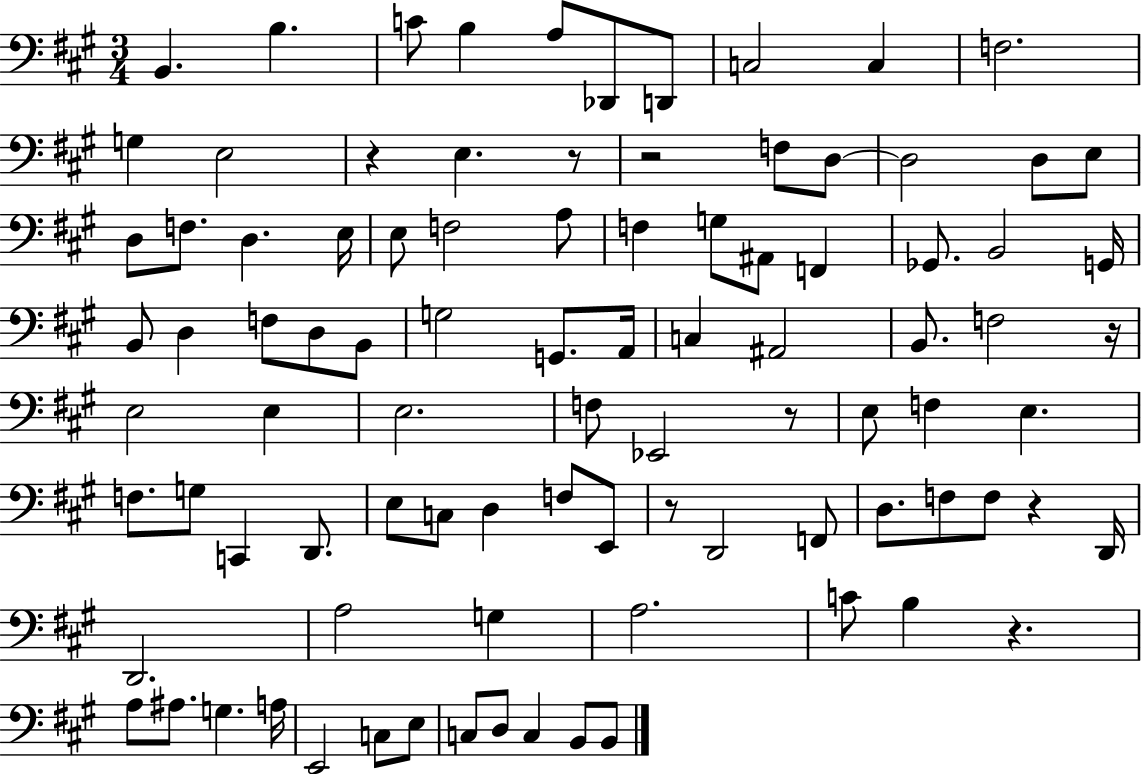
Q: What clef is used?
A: bass